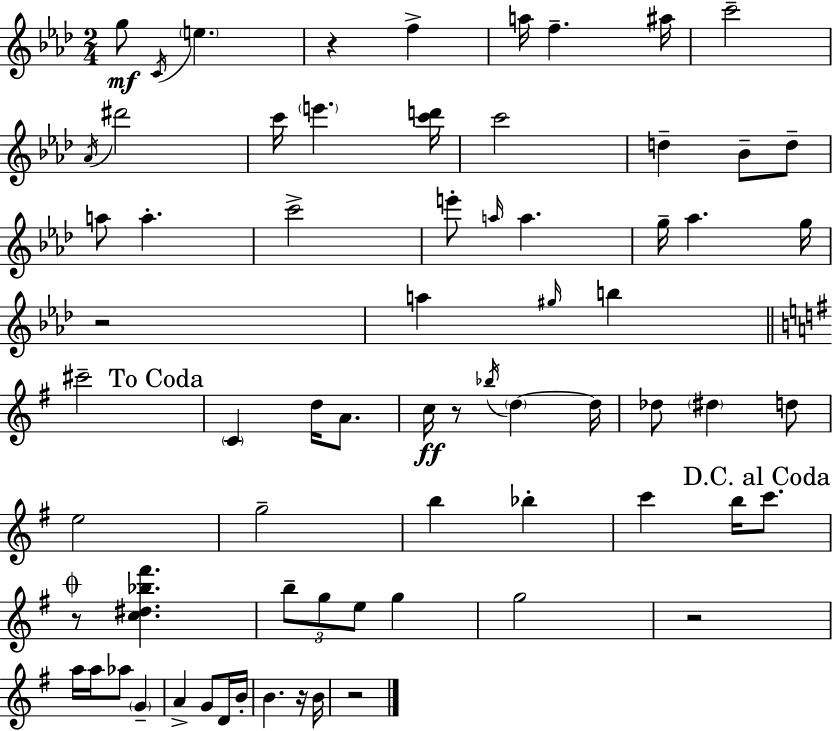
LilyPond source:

{
  \clef treble
  \numericTimeSignature
  \time 2/4
  \key aes \major
  g''8\mf \acciaccatura { c'16 } \parenthesize e''4. | r4 f''4-> | a''16 f''4.-- ais''16 | c'''2-- | \break \acciaccatura { aes'16 } dis'''2 | c'''16 \parenthesize e'''4. <c''' d'''>16 | c'''2 | d''4-- bes'8-- d''8-- | \break a''8 a''4.-. | c'''2-> | e'''8-. \grace { a''16 } a''4. | g''16-- aes''4. g''16 | \break r2 | a''4 \grace { gis''16 } b''4 | \bar "||" \break \key g \major cis'''2-- | \once \override Score.RehearsalMark.break-visibility = #begin-of-line-invisible \once \override Score.RehearsalMark.self-alignment-X = #RIGHT \mark "To Coda" \parenthesize c'4 d''16 a'8. | c''16\ff r8 \acciaccatura { bes''16 } \parenthesize d''4~ d''16 | des''8 \parenthesize dis''4 d''8 | \break e''2 | g''2-- | b''4 bes''4-. | c'''4 b''16 c'''8. | \break \once \override Score.RehearsalMark.break-visibility = #begin-of-line-invisible \once \override Score.RehearsalMark.self-alignment-X = #RIGHT \mark "D.C. al Coda" <>^\markup { \musicglyph "scripts.coda" } r8 <c'' dis'' bes'' fis'''>4. | \tuplet 3/2 { b''8-- g''8 e''8 } g''4 | g''2 | r2 | \break a''16 a''16 aes''8 \parenthesize g'4-- | a'4-> g'8 d'16 b'16-. | b'4. r16 b'16 | r2 | \break \bar "|."
}